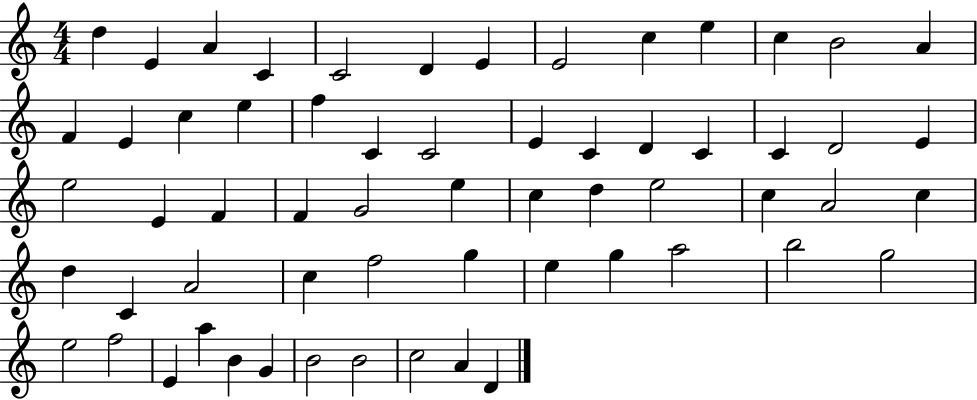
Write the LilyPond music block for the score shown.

{
  \clef treble
  \numericTimeSignature
  \time 4/4
  \key c \major
  d''4 e'4 a'4 c'4 | c'2 d'4 e'4 | e'2 c''4 e''4 | c''4 b'2 a'4 | \break f'4 e'4 c''4 e''4 | f''4 c'4 c'2 | e'4 c'4 d'4 c'4 | c'4 d'2 e'4 | \break e''2 e'4 f'4 | f'4 g'2 e''4 | c''4 d''4 e''2 | c''4 a'2 c''4 | \break d''4 c'4 a'2 | c''4 f''2 g''4 | e''4 g''4 a''2 | b''2 g''2 | \break e''2 f''2 | e'4 a''4 b'4 g'4 | b'2 b'2 | c''2 a'4 d'4 | \break \bar "|."
}